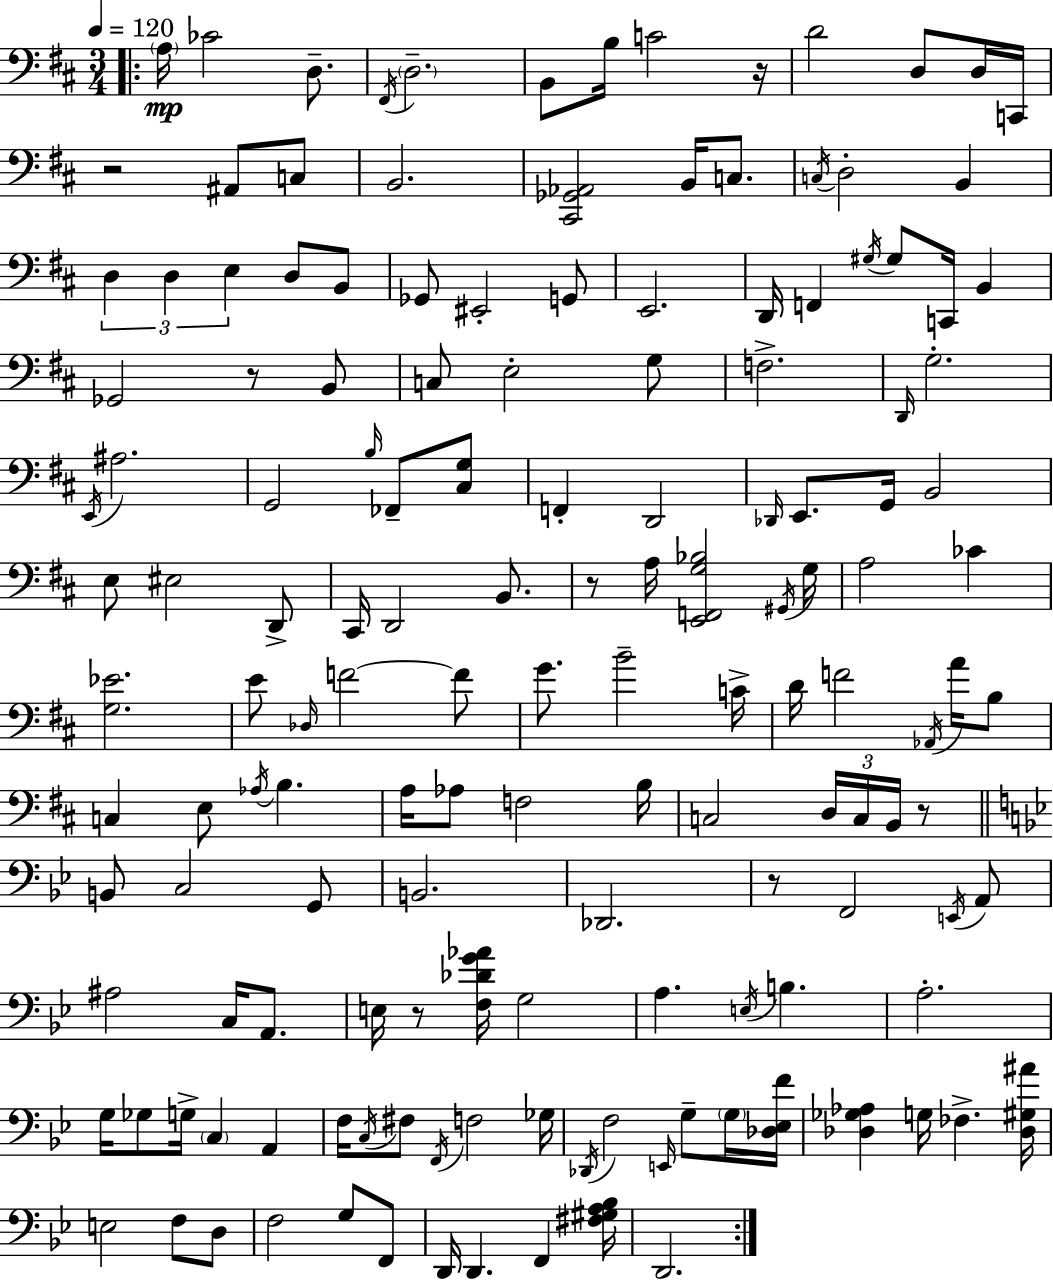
A3/s Cb4/h D3/e. {F#2/s} D3/h. B2/e B3/s C4/h R/s D4/h D3/e D3/s C2/s R/h A#2/e C3/e B2/h. [C#2,Gb2,Ab2]/h B2/s C3/e. {C3/s} D3/h B2/q 3(D3/q D3/q E3/q) D3/e B2/e Gb2/e E#2/h G2/e E2/h. D2/s F2/q {G#3/s} G#3/e C2/s B2/q Gb2/h R/e B2/e C3/e E3/h G3/e F3/h. {D2/s} G3/h. {E2/s} A#3/h. G2/h {B3/s} Fb2/e [C#3,G3]/e F2/q D2/h {Db2/s} E2/e. G2/s B2/h E3/e E#3/h D2/e C#2/s D2/h B2/e. R/e A3/s [E2,F2,G3,Bb3]/h {G#2/s} G3/s A3/h Cb4/q [G3,Eb4]/h. E4/e {Db3/s} F4/h F4/e G4/e. B4/h C4/s D4/s F4/h {Ab2/s} A4/s B3/e C3/q E3/e {Ab3/s} B3/q. A3/s Ab3/e F3/h B3/s C3/h 3(D3/s C3/s B2/s) R/e B2/e C3/h G2/e B2/h. Db2/h. R/e F2/h {E2/s} A2/e A#3/h C3/s A2/e. E3/s R/e [F3,Db4,G4,Ab4]/s G3/h A3/q. {E3/s} B3/q. A3/h. G3/s Gb3/e G3/s C3/q A2/q F3/s {C3/s} F#3/e {F2/s} F3/h Gb3/s {Db2/s} F3/h {E2/s} G3/e G3/s [Db3,Eb3,F4]/s [Db3,Gb3,Ab3]/q G3/s Fb3/q. [Db3,G#3,A#4]/s E3/h F3/e D3/e F3/h G3/e F2/e D2/s D2/q. F2/q [F#3,G#3,A3,Bb3]/s D2/h.